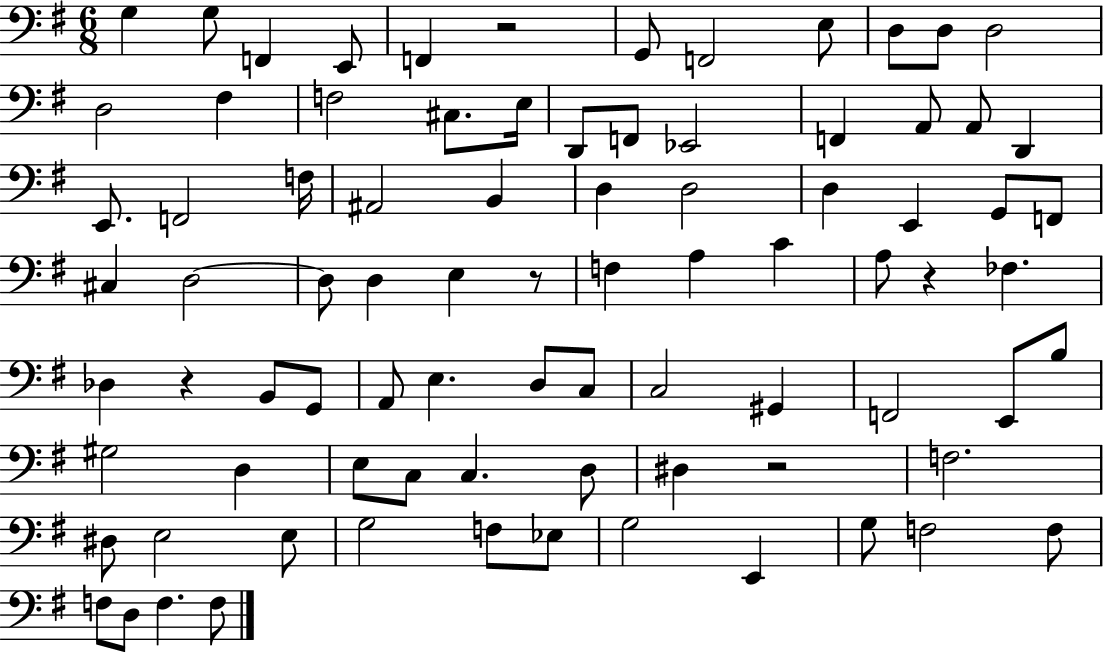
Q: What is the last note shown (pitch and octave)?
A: F3